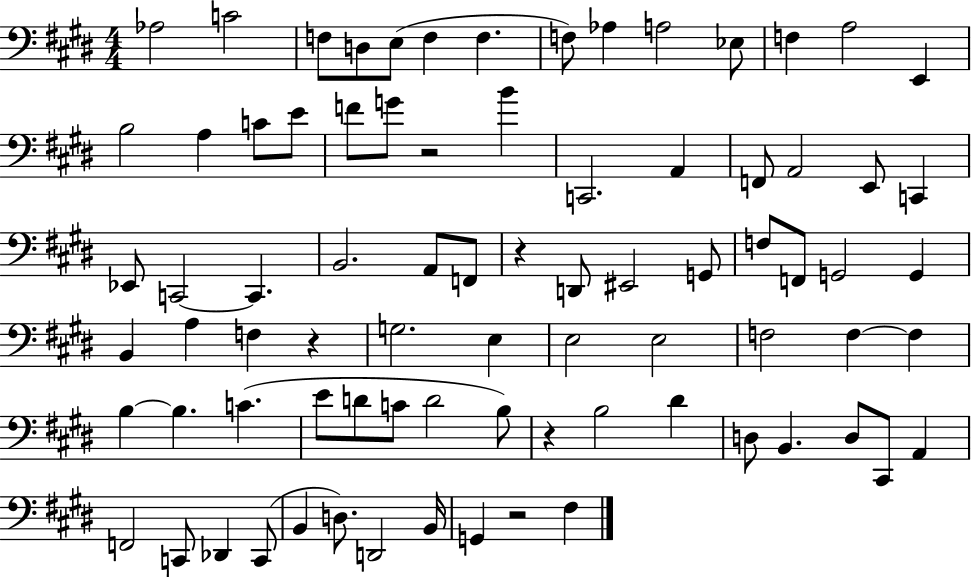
Ab3/h C4/h F3/e D3/e E3/e F3/q F3/q. F3/e Ab3/q A3/h Eb3/e F3/q A3/h E2/q B3/h A3/q C4/e E4/e F4/e G4/e R/h B4/q C2/h. A2/q F2/e A2/h E2/e C2/q Eb2/e C2/h C2/q. B2/h. A2/e F2/e R/q D2/e E#2/h G2/e F3/e F2/e G2/h G2/q B2/q A3/q F3/q R/q G3/h. E3/q E3/h E3/h F3/h F3/q F3/q B3/q B3/q. C4/q. E4/e D4/e C4/e D4/h B3/e R/q B3/h D#4/q D3/e B2/q. D3/e C#2/e A2/q F2/h C2/e Db2/q C2/e B2/q D3/e. D2/h B2/s G2/q R/h F#3/q